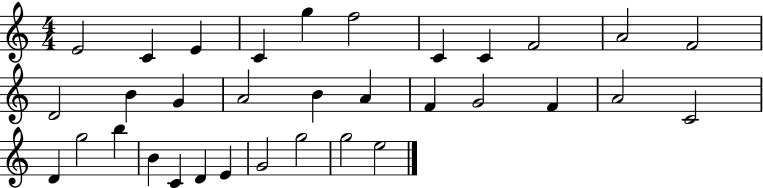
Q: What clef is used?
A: treble